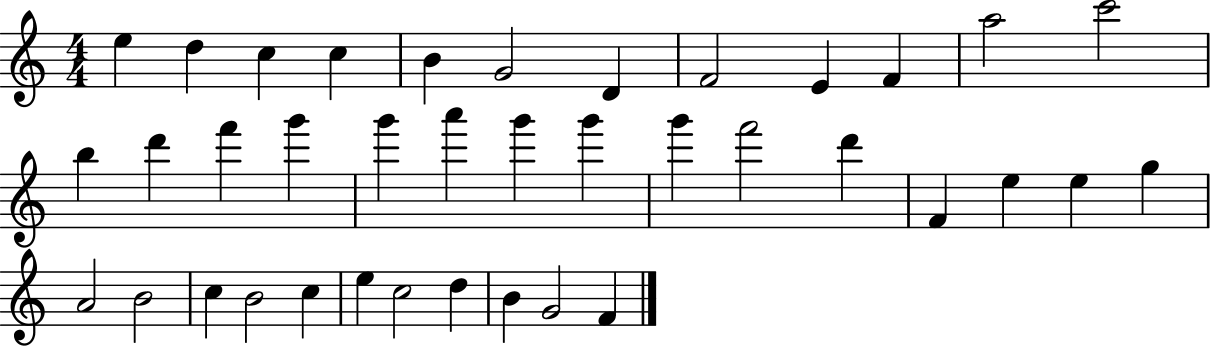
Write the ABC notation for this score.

X:1
T:
M:4/4
L:1/8
K:C
e2 d2 c2 c2 | B2 G4 D2 | F4 E2 F2 | a4 c'4 |
b2 d'2 f'2 g'2 | g'2 a'2 g'2 g'2 | g'2 f'4 d'2 | F2 e2 e2 g2 |
A4 B4 | c2 B4 c2 | e2 c4 d2 | B2 G4 F2 |]